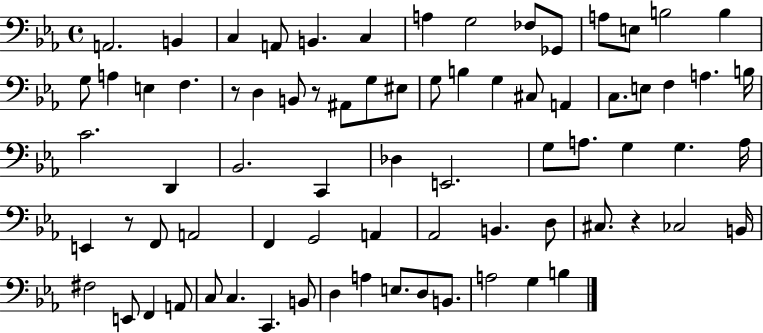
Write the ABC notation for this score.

X:1
T:
M:C
L:1/8
K:Eb clef=bass
=A,,6 =B,,2 | C,2 =A,, =B,,3 C,2 | =A,2 G,4 _F, _G,, | =A, =E, =B,4 =B,2 |
G, =A,2 =E,2 F,3 | z D,2 =B,, z ^A,, G, ^E, | G, =B,2 G,2 ^C, =A,,2 | C,3/2 =E, F,2 =A,3 =B,/2 |
C6 D,,2 | B,,6 C,,2 | _D,2 =E,,6 | G, =A,3/2 G,2 G,3 =A,/2 |
=E,,2 z F,, =A,,4 | F,,2 G,,4 =A,,2 | A,,4 =B,,3 D, | ^C,3/2 z2 _C,4 =B,,/2 |
^F,4 =E,, =F,,2 =A,, | C, C,3 C,,3 =B,, | D,2 =A,2 =E,3/2 D, =B,,3/2 | =A,4 G,2 =B,2 |]